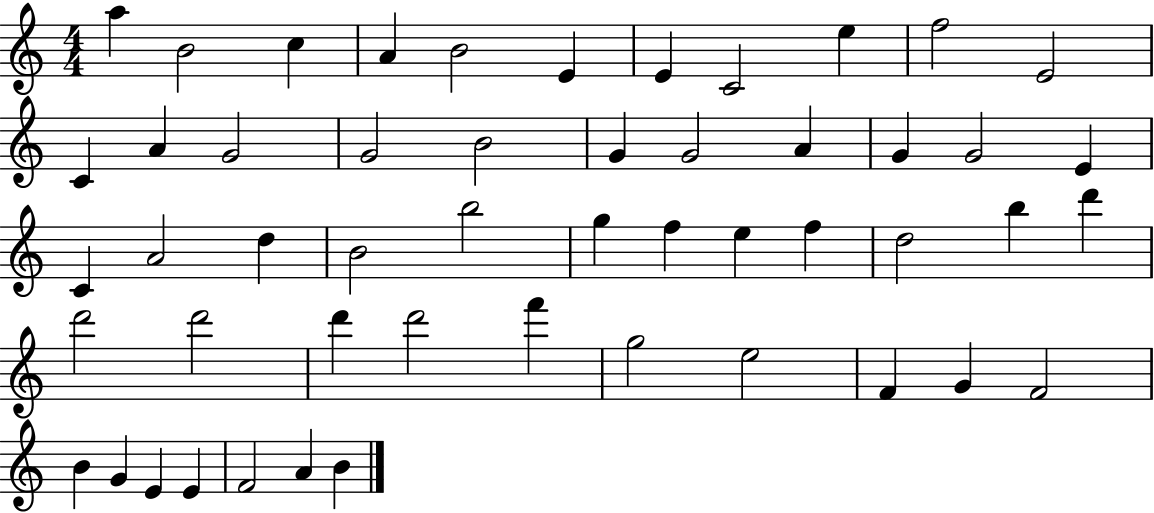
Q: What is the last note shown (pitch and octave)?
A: B4